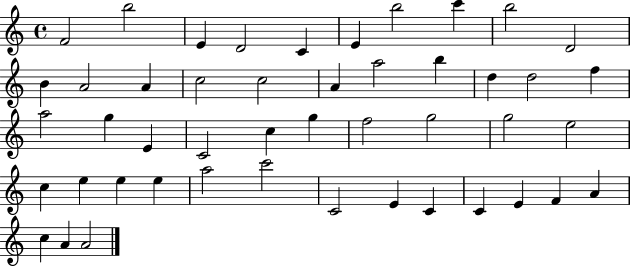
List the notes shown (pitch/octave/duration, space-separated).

F4/h B5/h E4/q D4/h C4/q E4/q B5/h C6/q B5/h D4/h B4/q A4/h A4/q C5/h C5/h A4/q A5/h B5/q D5/q D5/h F5/q A5/h G5/q E4/q C4/h C5/q G5/q F5/h G5/h G5/h E5/h C5/q E5/q E5/q E5/q A5/h C6/h C4/h E4/q C4/q C4/q E4/q F4/q A4/q C5/q A4/q A4/h